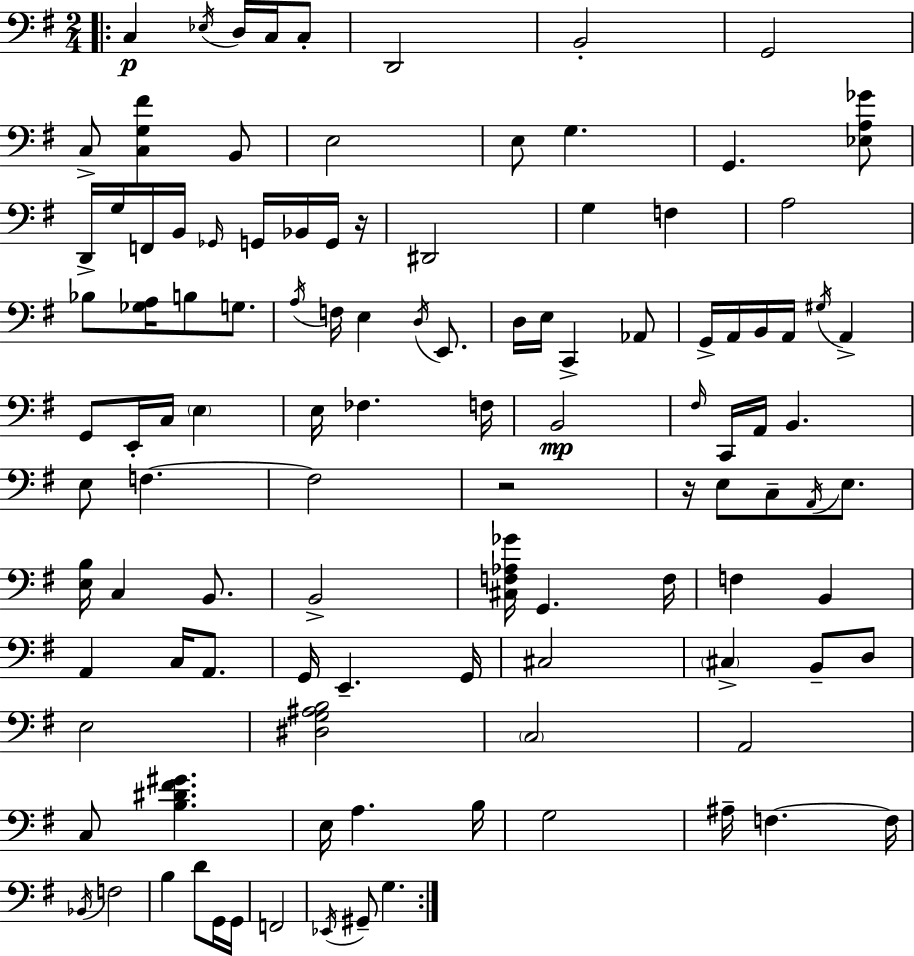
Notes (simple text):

C3/q {Eb3/s} D3/s C3/s C3/e D2/h B2/h G2/h C3/e [C3,G3,F#4]/q B2/e E3/h E3/e G3/q. G2/q. [Eb3,A3,Gb4]/e D2/s G3/s F2/s B2/s {Gb2/s} G2/s Bb2/s G2/s R/s D#2/h G3/q F3/q A3/h Bb3/e [Gb3,A3]/s B3/e G3/e. {A3/s} F3/s E3/q {D3/s} E2/e. D3/s E3/s C2/q Ab2/e G2/s A2/s B2/s A2/s {G#3/s} A2/q G2/e E2/s C3/s E3/q E3/s Fb3/q. F3/s B2/h {F#3/s} C2/s A2/s B2/q. E3/e F3/q. F3/h R/h R/s E3/e C3/e {A2/s} E3/e. [E3,B3]/s C3/q B2/e. B2/h [C#3,F3,Ab3,Gb4]/s G2/q. F3/s F3/q B2/q A2/q C3/s A2/e. G2/s E2/q. G2/s C#3/h C#3/q B2/e D3/e E3/h [D#3,G3,A#3,B3]/h C3/h A2/h C3/e [B3,D#4,F#4,G#4]/q. E3/s A3/q. B3/s G3/h A#3/s F3/q. F3/s {Bb2/s} F3/h B3/q D4/e G2/s G2/s F2/h {Eb2/s} G#2/e G3/q.